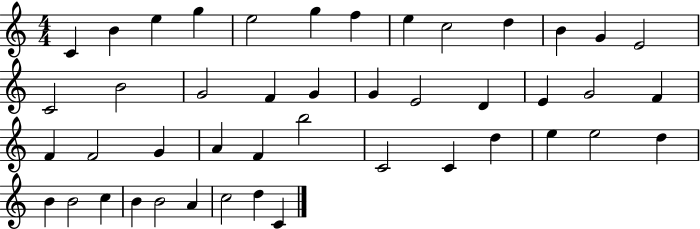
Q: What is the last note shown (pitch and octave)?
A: C4